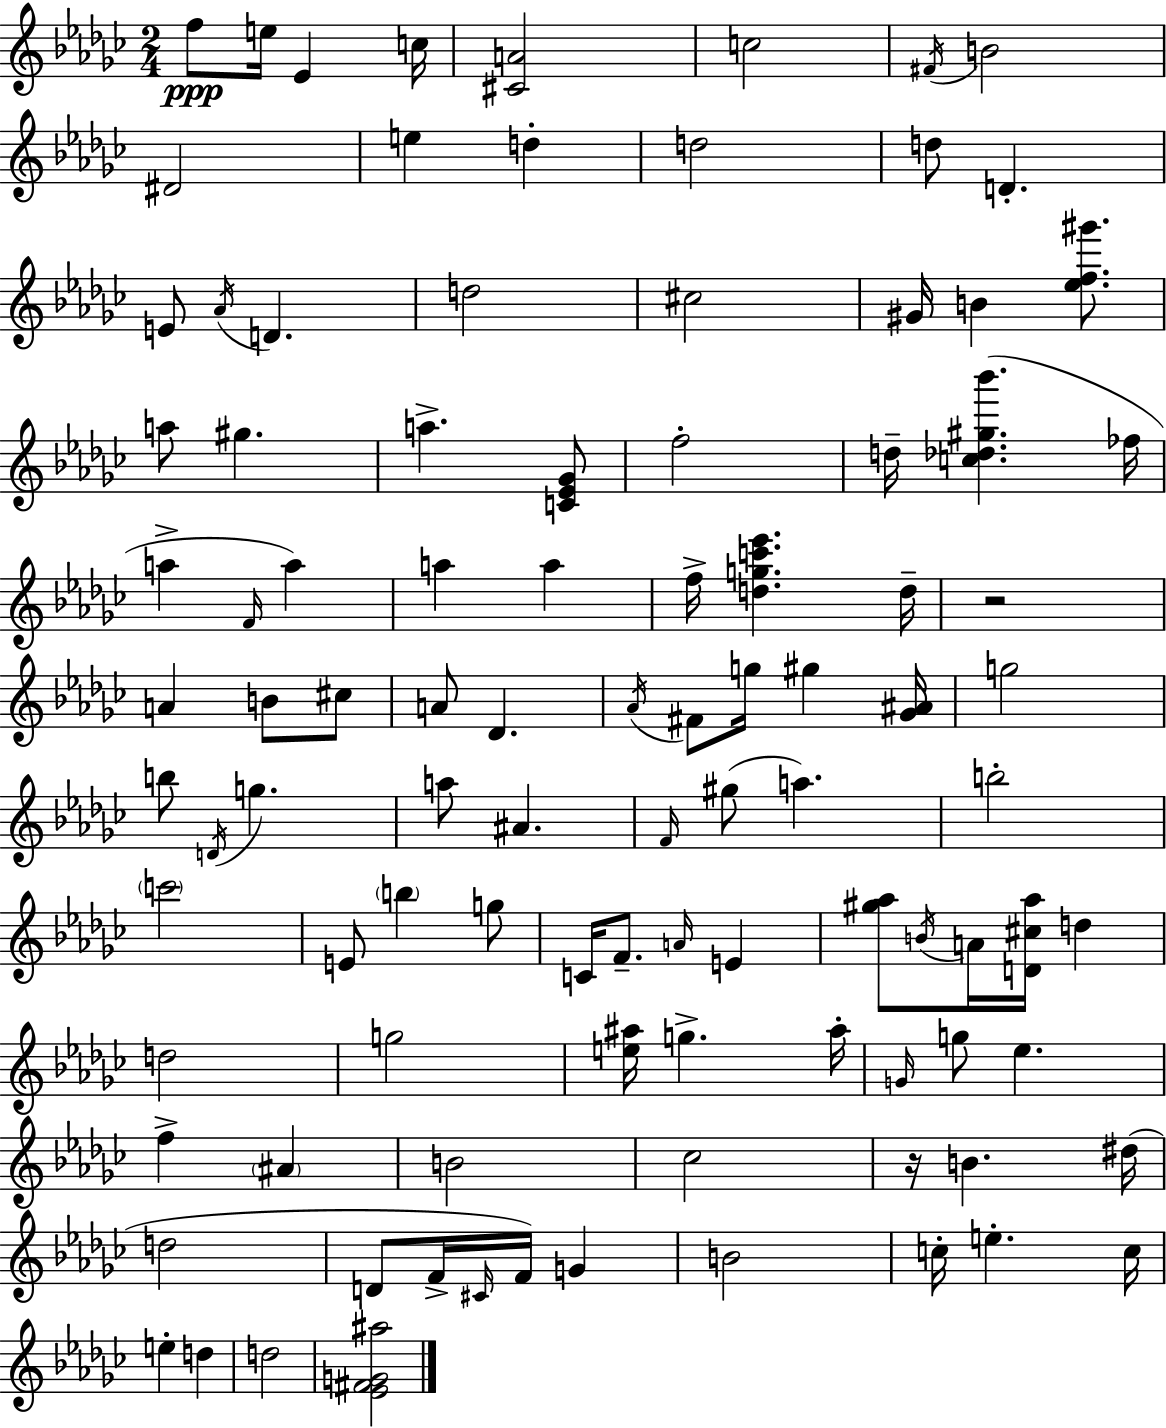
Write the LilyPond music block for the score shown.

{
  \clef treble
  \numericTimeSignature
  \time 2/4
  \key ees \minor
  f''8\ppp e''16 ees'4 c''16 | <cis' a'>2 | c''2 | \acciaccatura { fis'16 } b'2 | \break dis'2 | e''4 d''4-. | d''2 | d''8 d'4.-. | \break e'8 \acciaccatura { aes'16 } d'4. | d''2 | cis''2 | gis'16 b'4 <ees'' f'' gis'''>8. | \break a''8 gis''4. | a''4.-> <c' ees' ges'>8 | f''2-. | d''16-- <c'' des'' gis'' bes'''>4.( fes''16 | \break a''4-> \grace { f'16 }) a''4 | a''4 a''4 | f''16-> <d'' g'' c''' ees'''>4. d''16-- | r2 | \break a'4 b'8 cis''8 | a'8 des'4. | \acciaccatura { aes'16 } fis'8 g''16 gis''4 <ges' ais'>16 | g''2 | \break b''8 \acciaccatura { d'16 } g''4. | a''8 ais'4. | \grace { f'16 }( gis''8 a''4.) | b''2-. | \break \parenthesize c'''2 | e'8 \parenthesize b''4 g''8 | c'16 f'8.-- \grace { a'16 } e'4 | <gis'' aes''>8 \acciaccatura { b'16 } a'16 <d' cis'' aes''>16 d''4 | \break d''2 | g''2 | <e'' ais''>16 g''4.-> ais''16-. | \grace { g'16 } g''8 ees''4. | \break f''4-> \parenthesize ais'4 | b'2 | ces''2 | r16 b'4. dis''16( | \break d''2 | d'8 f'16-> \grace { cis'16 } f'16) g'4 | b'2 | c''16-. e''4.-. c''16 | \break e''4-. d''4 | d''2 | <ees' fis' g' ais''>2 | \bar "|."
}